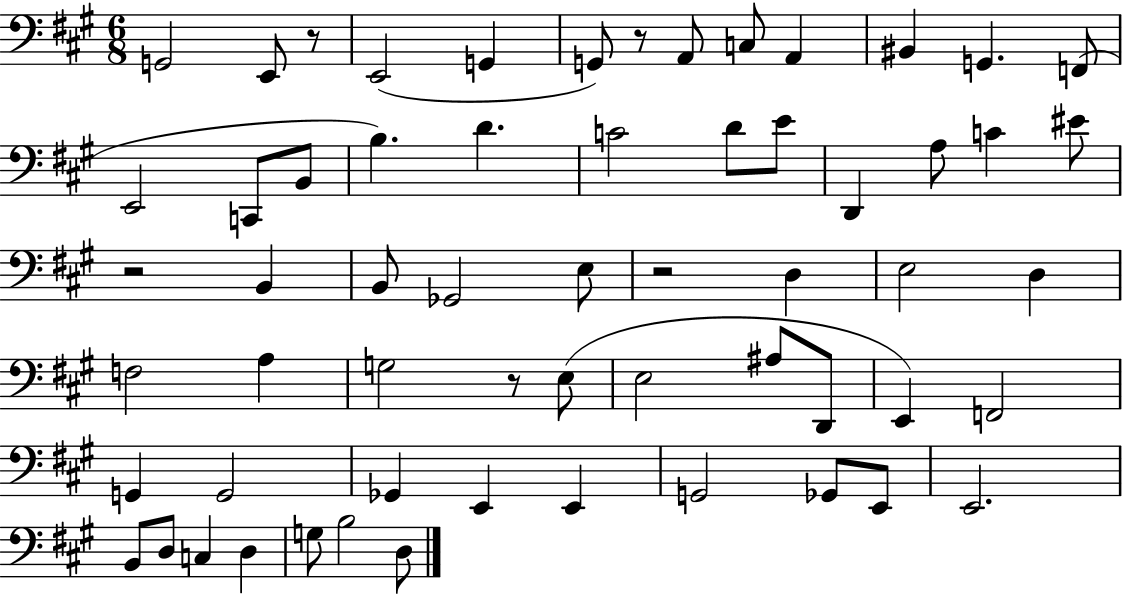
{
  \clef bass
  \numericTimeSignature
  \time 6/8
  \key a \major
  g,2 e,8 r8 | e,2( g,4 | g,8) r8 a,8 c8 a,4 | bis,4 g,4. f,8( | \break e,2 c,8 b,8 | b4.) d'4. | c'2 d'8 e'8 | d,4 a8 c'4 eis'8 | \break r2 b,4 | b,8 ges,2 e8 | r2 d4 | e2 d4 | \break f2 a4 | g2 r8 e8( | e2 ais8 d,8 | e,4) f,2 | \break g,4 g,2 | ges,4 e,4 e,4 | g,2 ges,8 e,8 | e,2. | \break b,8 d8 c4 d4 | g8 b2 d8 | \bar "|."
}